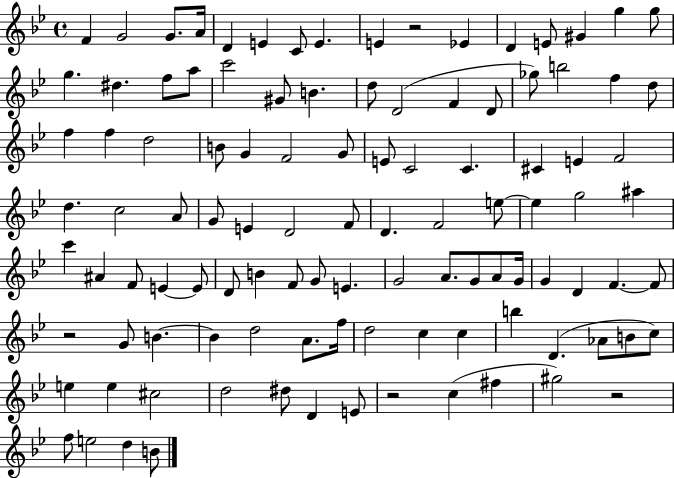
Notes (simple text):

F4/q G4/h G4/e. A4/s D4/q E4/q C4/e E4/q. E4/q R/h Eb4/q D4/q E4/e G#4/q G5/q G5/e G5/q. D#5/q. F5/e A5/e C6/h G#4/e B4/q. D5/e D4/h F4/q D4/e Gb5/e B5/h F5/q D5/e F5/q F5/q D5/h B4/e G4/q F4/h G4/e E4/e C4/h C4/q. C#4/q E4/q F4/h D5/q. C5/h A4/e G4/e E4/q D4/h F4/e D4/q. F4/h E5/e E5/q G5/h A#5/q C6/q A#4/q F4/e E4/q E4/e D4/e B4/q F4/e G4/e E4/q. G4/h A4/e. G4/e A4/e G4/s G4/q D4/q F4/q. F4/e R/h G4/e B4/q. B4/q D5/h A4/e. F5/s D5/h C5/q C5/q B5/q D4/q. Ab4/e B4/e C5/e E5/q E5/q C#5/h D5/h D#5/e D4/q E4/e R/h C5/q F#5/q G#5/h R/h F5/e E5/h D5/q B4/e